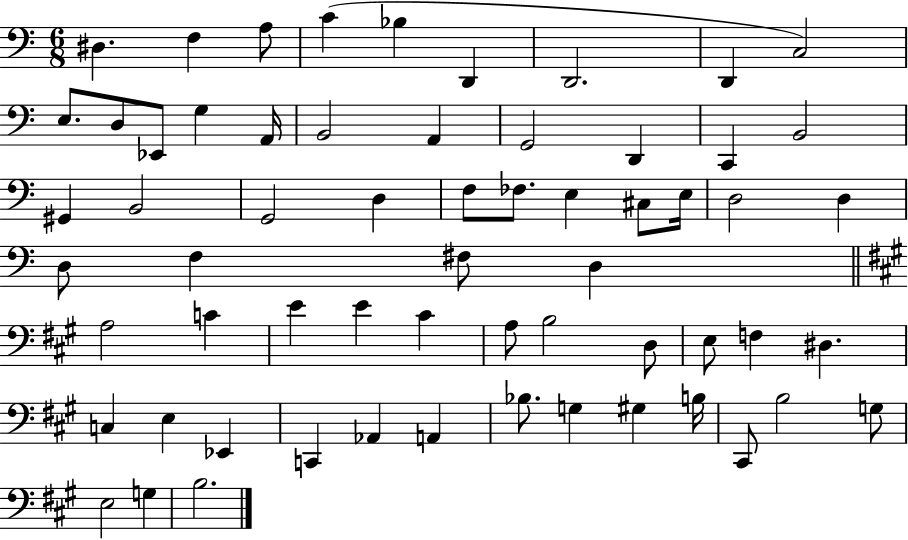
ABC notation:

X:1
T:
M:6/8
L:1/8
K:C clef=bass
^D,3 F,2 A, | (C2 _B,2 D,,2 | D,,6 | D,,2 C,4) |
E,3/2 D, _E,, G,2 A,,/2 | B,,4 A,,2 | G,,4 D,,2 | C,,2 B,,4 |
^G,,2 B,,4 | G,,4 D,2 | F, _F,3/2 E,2 ^C, E,/2 | D,4 D,2 |
D, F,2 ^F, D,2 ||
K:A clef=bass
A,4 =C2 | E2 E2 C2 | A, B,4 D, | E, =F,2 ^D,3 |
=C,2 E,2 _E,,2 | =C,,2 _A,,2 =A,,2 | _B,3/2 =G,2 ^G,2 =B,/2 | C,, B,4 =G, |
E,4 =G,2 | B,6 |]